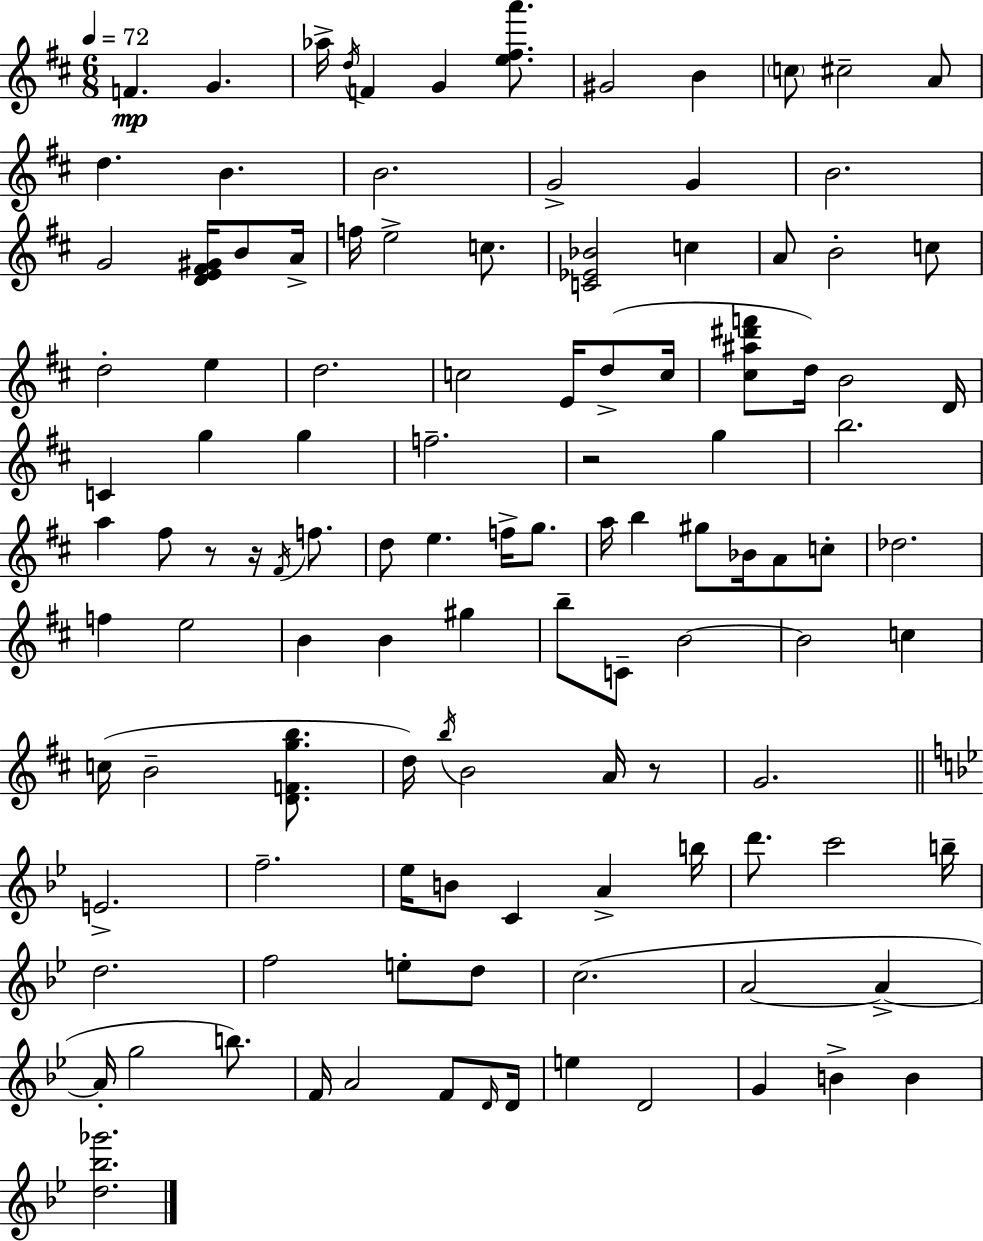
X:1
T:
M:6/8
L:1/8
Q:1/4=72
K:D
!mp!=F3 G3 | !accent!_a/2 {/d/2} =F2 G2 [e^f=a']3/2 | ^G4 B2 | =c !tenuto!^c4 A |
d3 B3 | B6 | !accent!G4 G2 | B6 |
G4 [DEF^G]/2 B !accent!A/2 | =f/2 !accent!e4 =c3/2 | [=C_E_B]4 =c2 | A .B4 =c |
.d4 e2 | d6 | =c4 E/2 (!accent!d =c/2 | [c^a^d'=f'] =d/2) B4 =D/2 |
=C2 g2 g2 | !tenuto!=f6 | z4 g2 | b6 |
a2 f z z/2 {/F/2} =f3/2 | d e3 !accent!=f/2 g3/2 | a/2 b2 ^g _B/2 A .=c | _d6 |
=f2 e4 | B2 B2 ^g2 | !tenuto!b !tenuto!=C B4- | B4 =c2 |
(=c/2 !tenuto!B4 [D=Fgb]3/2 | d/2) {/b/2} B4 A/2 z | G6 ||
K:Bb
!accent!=E6 | !tenuto!f6 | e/2 =B C2 !accent!A2 =b/2 | d'3/2 c'4 !tenuto!=b/2 |
d6 | f4 .=e d | (c6 | A4- !accent!A2- |
.A/2 g4 =b3/2) | F/2 A4 F {D/2} D/2 | =e2 D4 | G2 !accent!=B2 =B2 |
[db_g']6 |]